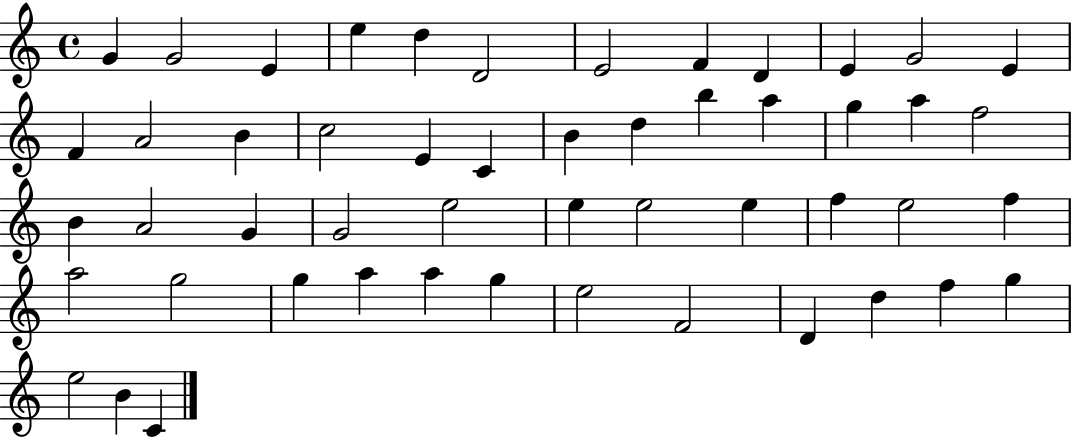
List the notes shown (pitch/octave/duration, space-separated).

G4/q G4/h E4/q E5/q D5/q D4/h E4/h F4/q D4/q E4/q G4/h E4/q F4/q A4/h B4/q C5/h E4/q C4/q B4/q D5/q B5/q A5/q G5/q A5/q F5/h B4/q A4/h G4/q G4/h E5/h E5/q E5/h E5/q F5/q E5/h F5/q A5/h G5/h G5/q A5/q A5/q G5/q E5/h F4/h D4/q D5/q F5/q G5/q E5/h B4/q C4/q